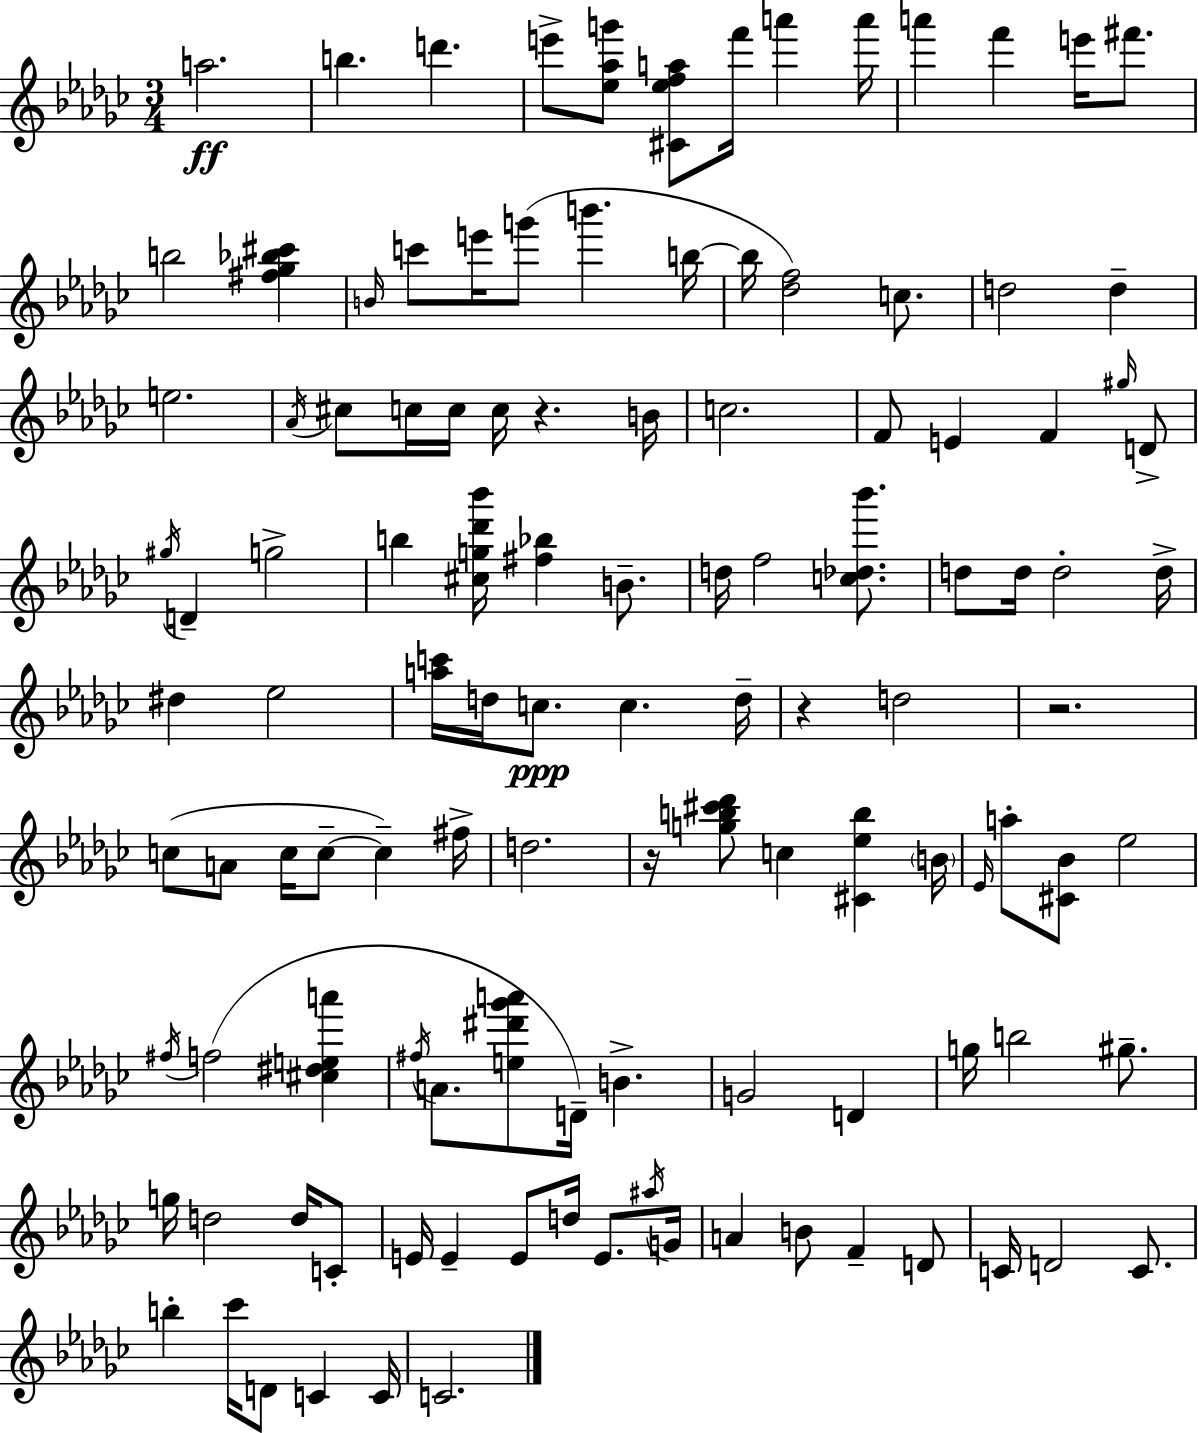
{
  \clef treble
  \numericTimeSignature
  \time 3/4
  \key ees \minor
  a''2.\ff | b''4. d'''4. | e'''8-> <ees'' aes'' g'''>8 <cis' ees'' f'' a''>8 f'''16 a'''4 a'''16 | a'''4 f'''4 e'''16 fis'''8. | \break b''2 <fis'' ges'' bes'' cis'''>4 | \grace { b'16 } c'''8 e'''16 g'''8( b'''4. b''16~ | b''16 <des'' f''>2) c''8. | d''2 d''4-- | \break e''2. | \acciaccatura { aes'16 } cis''8 c''16 c''16 c''16 r4. b'16 | c''2. | f'8 e'4 f'4 \grace { gis''16 } d'8-> | \break \acciaccatura { gis''16 } d'4-- g''2-> | b''4 <cis'' g'' des''' bes'''>16 <fis'' bes''>4 b'8.-- | d''16 f''2 <c'' des'' bes'''>8. | d''8 d''16 d''2-. d''16-> | \break dis''4 ees''2 | <a'' c'''>16 d''16 c''8.\ppp c''4. d''16-- | r4 d''2 | r2. | \break c''8( a'8 c''16 c''8--~ c''4--) fis''16-> | d''2. | r16 <g'' b'' cis''' des'''>8 c''4 <cis' ees'' b''>4 \parenthesize b'16 | \grace { ees'16 } a''8-. <cis' bes'>8 ees''2 | \break \acciaccatura { fis''16 } f''2( <cis'' dis'' e'' a'''>4 | \acciaccatura { fis''16 } a'8. <e'' dis''' ges''' a'''>8 d'16--) b'4.-> | g'2 d'4 | g''16 b''2 gis''8.-- | \break g''16 d''2 d''16 c'8-. | e'16 e'4-- e'8 d''16 e'8. \acciaccatura { ais''16 } g'16 | a'4 b'8 f'4-- d'8 | c'16 d'2 c'8. | \break b''4-. ces'''16 d'8 c'4 c'16 | c'2. | \bar "|."
}